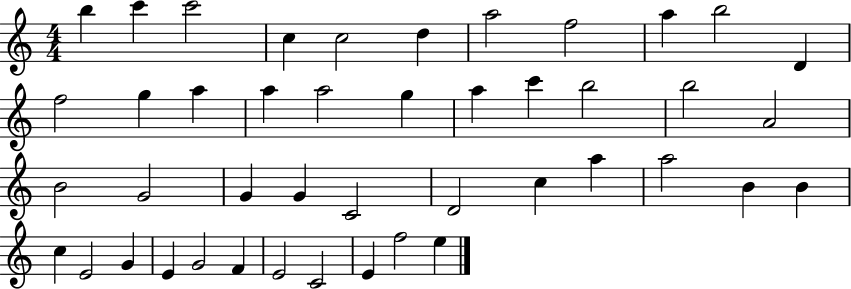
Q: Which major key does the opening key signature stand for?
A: C major